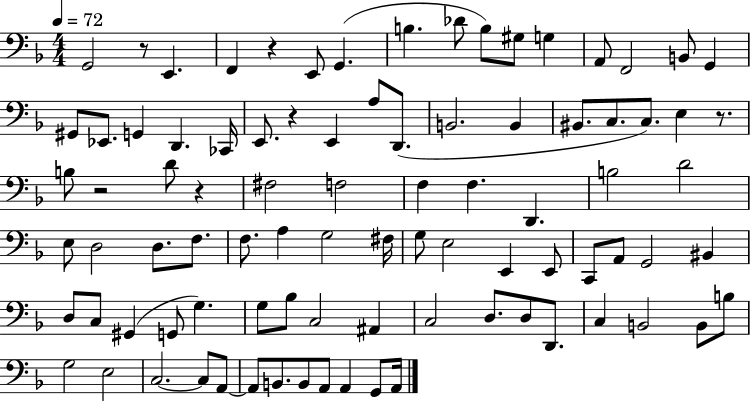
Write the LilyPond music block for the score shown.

{
  \clef bass
  \numericTimeSignature
  \time 4/4
  \key f \major
  \tempo 4 = 72
  g,2 r8 e,4. | f,4 r4 e,8 g,4.( | b4. des'8 b8) gis8 g4 | a,8 f,2 b,8 g,4 | \break gis,8 ees,8. g,4 d,4. ces,16 | e,8. r4 e,4 a8 d,8.( | b,2. b,4 | bis,8. c8. c8.) e4 r8. | \break b8 r2 d'8 r4 | fis2 f2 | f4 f4. d,4. | b2 d'2 | \break e8 d2 d8. f8. | f8. a4 g2 fis16 | g8 e2 e,4 e,8 | c,8 a,8 g,2 bis,4 | \break d8 c8 gis,4( g,8 g4.) | g8 bes8 c2 ais,4 | c2 d8. d8 d,8. | c4 b,2 b,8 b8 | \break g2 e2 | c2.~ c8 a,8~ | a,8 b,8. b,8 a,8 a,4 g,8 a,16 | \bar "|."
}